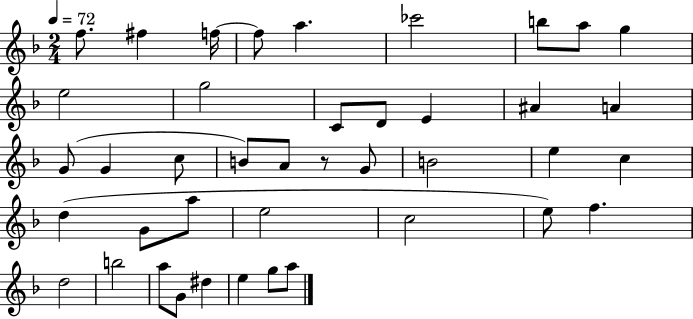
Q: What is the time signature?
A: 2/4